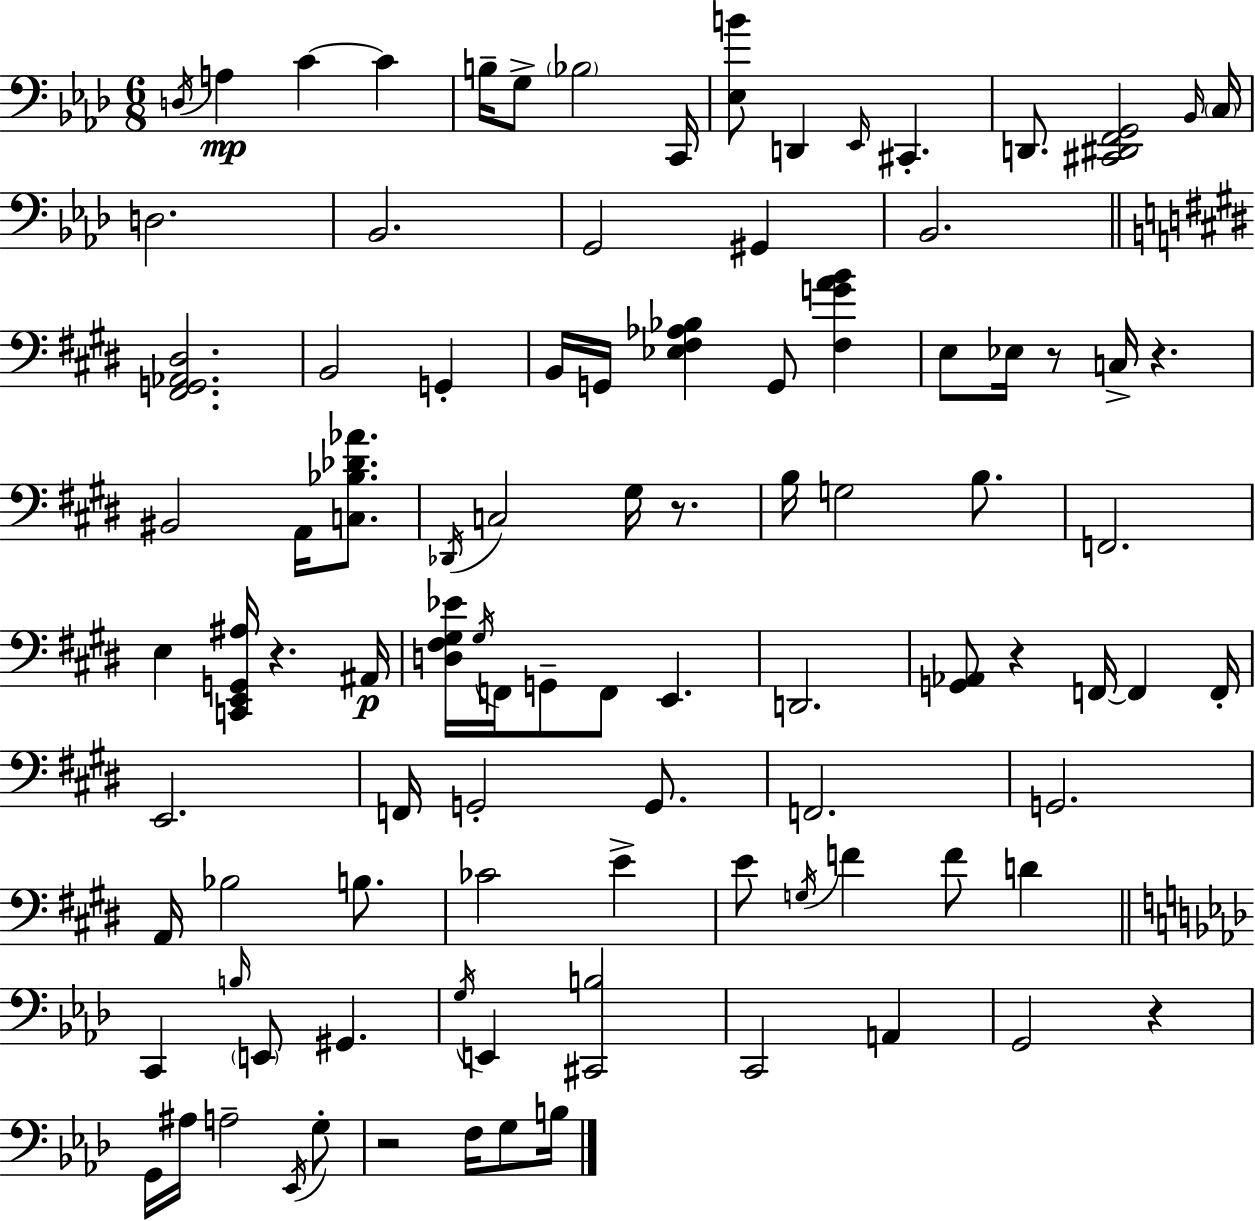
X:1
T:
M:6/8
L:1/8
K:Ab clef=bass
{/=D,/2} !mp!=A,2 C2- C2 | !tenuto!=B,/2 !accent!G, _B,4 C,,/2 | [E,=B] =D,,2 {E,,/2} .^C,,3 | =D,,3/2 [^C,,^D,,F,,G,,]4 {B,,/2} =C,/2 |
=D,6 | B,,6 | G,,4 ^G,,2 | B,,6 ||
K:E clef=bass
[F,,=G,,_A,,D,]6 | B,,4 .=G,,2 | B,,/2 =G,,/2 [_E,F,_A,_B,]2 =G,, [F,=G=A=B]2 | E, _E,/2 z !accent!=C,/2 z3 |
^B,,4 A,,/2 [=C,_B,_D_A]3/2 | {/_D,,/2} =C,4 G,/2 z3/2 | B,/2 =G,4 B,3/2 | =F,,6 |
E,2 [=C,,E,,=G,,^A,]/2 z3 !p!^A,,/2 | [=D,F,G,_E]/2 {/G,/2} =F,,/2 !tenuto!=G,, =F,, =E,,3 | =D,,6 | [=G,,_A,,] z2 =F,,/2- =F,,2 .=F,,/2 |
E,,6 | =F,,/2 .=G,,4 =G,,3/2 | =F,,6 | =G,,6 |
A,,/2 _B,4 =B,3/2 | _C4 !accent!E2 | E {/=G,/2} =F2 =F =D2 ||
K:Fm clef=bass
C,,2 {=B,/2} =E,, ^G,,3 | {/G,/2} =E,,2 [^C,,=B,]4 | C,,4 =A,,2 | G,,4 z2 |
G,,/2 ^A,/2 !tenuto!=A,4 {/E,,/2} .G, | z4 F,/2 G, =B,/2 |]